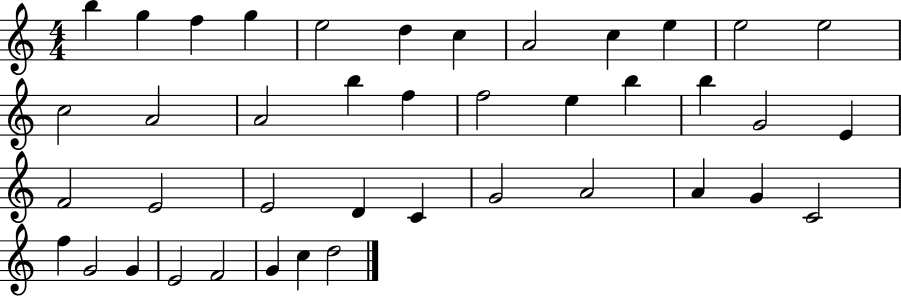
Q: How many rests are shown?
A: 0